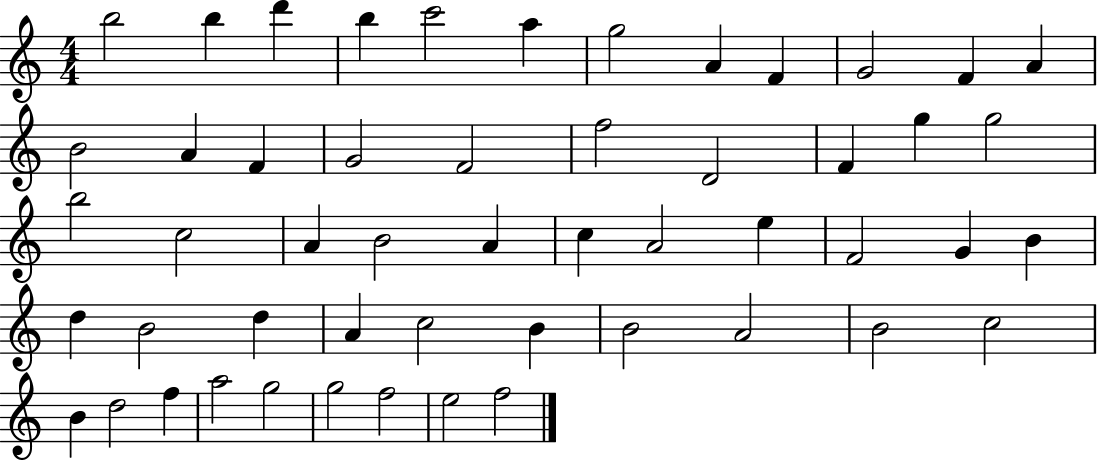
X:1
T:
M:4/4
L:1/8
K:C
b4 b2 d'2 | b2 c'4 a2 | g4 A2 F2 | G4 F2 A2 |
B4 A2 F2 | G4 F4 | f4 D4 | F2 g2 g4 |
b4 c4 | A2 B4 A2 | c2 A4 e2 | F4 G2 B2 |
d2 B4 d2 | A2 c4 B2 | B4 A4 | B4 c4 |
B2 d4 f2 | a4 g4 | g4 f4 | e4 f4 |]